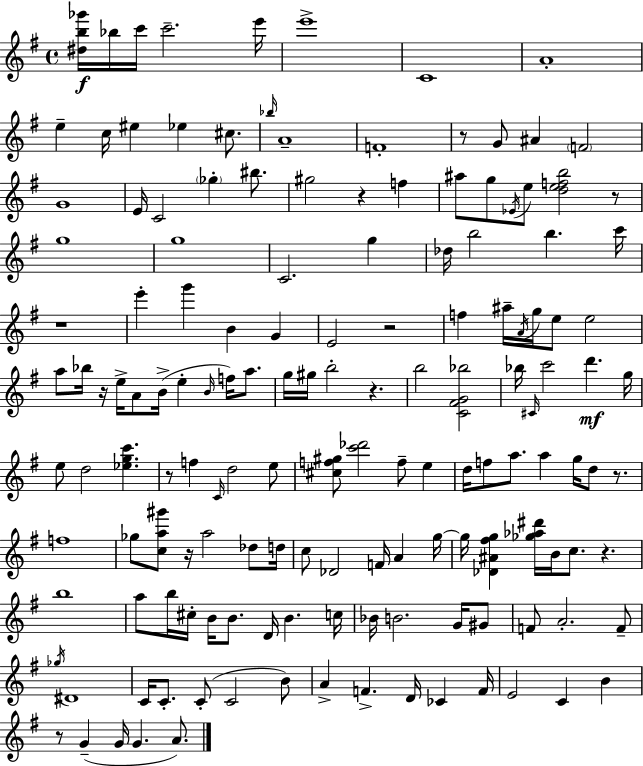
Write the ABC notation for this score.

X:1
T:
M:C
L:1/8
K:Em
!f![^db_g']/2 _b/2 c'/2 !tenuto!c'6 e'/2 | !accent!e'8 | C8 | .A8 |
!tenuto!e2 c/2 ^e2 _e2 ^c3/2 | {_b/2} !tenuto!A8 | .=F8 | z G ^A2 =F4 |
G8 | E/2 C4 ._g2 ^b3/2 | ^g4 z2 =f2 | ^a g {/_E/2} =e [d=e=fb]4 z |
g8 | g8 | C6 g2 | _d/2 b4 b3 c'/2 |
z8 | .e'2 g'2 B2 G2 | E4 z4 | =f2 !tenuto!^a/2 {/=A/2} g/2 e e4 |
a _b/2 z/2 !accent!e/2 A (!accent!=B/2 .e2 {=B/2} =f/2) a3/2 | g/2 ^g/2 .b4 z3 | b4 [CFG_b]4 | _b/2 {^C/2} =c'4 !mf!d'3 g/2 |
e d4 [_egc']3 | z =f2 {C/2} d4 e | [^c=f^g] [=c'_d']4 !tenuto!=f e2 | d/2 =f a3/2 a2 g/2 d z3/2 |
=f8 | _g [ca^g'] z/2 a4 _d =d/2 | c _D4 =F/2 A2 g/2- | g/2 [_D^Afg]2 [_g_a^d']/2 B/2 c3/2 z3 |
b8 | a b/2 .^c/2 B/2 B3/2 D/2 B3 =c/2 | _B/2 =B6 G/2 ^G | =F .A6 !tenuto!=F |
{/_g/2} ^D8 | C/2 .C3/2 (.C C4 B) | !accent!A2 !accent!=F3 D/2 _C2 =F/2 | E4 C2 B2 |
z (!tenuto!G2 G/2 G3 A3/2) |]